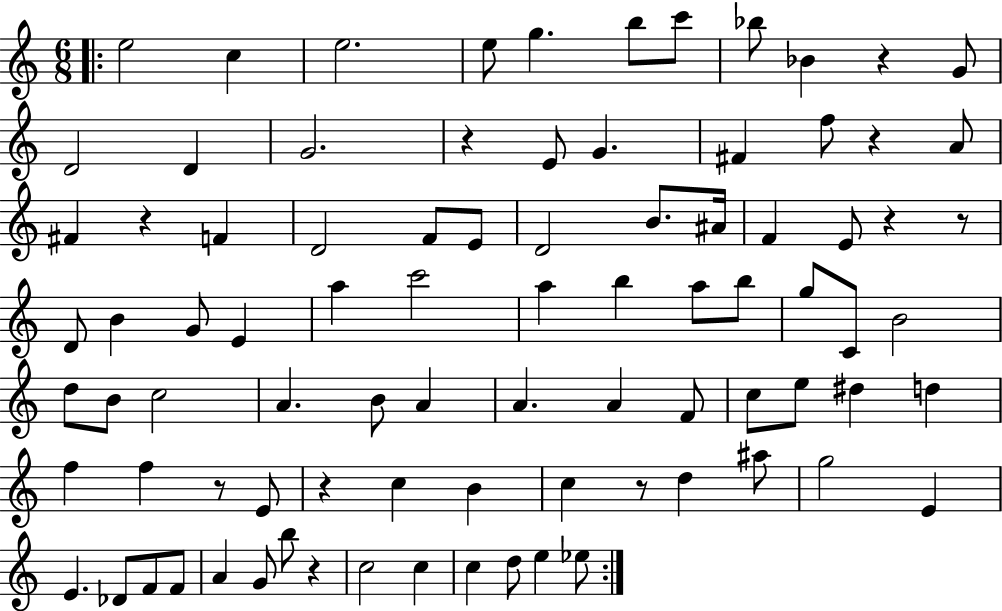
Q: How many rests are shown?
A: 10